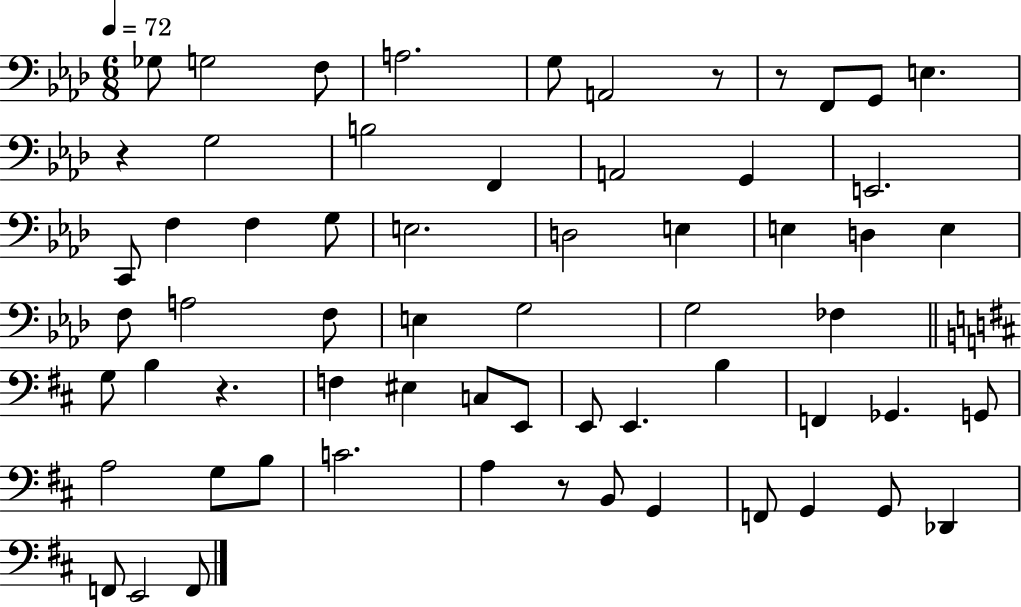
{
  \clef bass
  \numericTimeSignature
  \time 6/8
  \key aes \major
  \tempo 4 = 72
  ges8 g2 f8 | a2. | g8 a,2 r8 | r8 f,8 g,8 e4. | \break r4 g2 | b2 f,4 | a,2 g,4 | e,2. | \break c,8 f4 f4 g8 | e2. | d2 e4 | e4 d4 e4 | \break f8 a2 f8 | e4 g2 | g2 fes4 | \bar "||" \break \key b \minor g8 b4 r4. | f4 eis4 c8 e,8 | e,8 e,4. b4 | f,4 ges,4. g,8 | \break a2 g8 b8 | c'2. | a4 r8 b,8 g,4 | f,8 g,4 g,8 des,4 | \break f,8 e,2 f,8 | \bar "|."
}